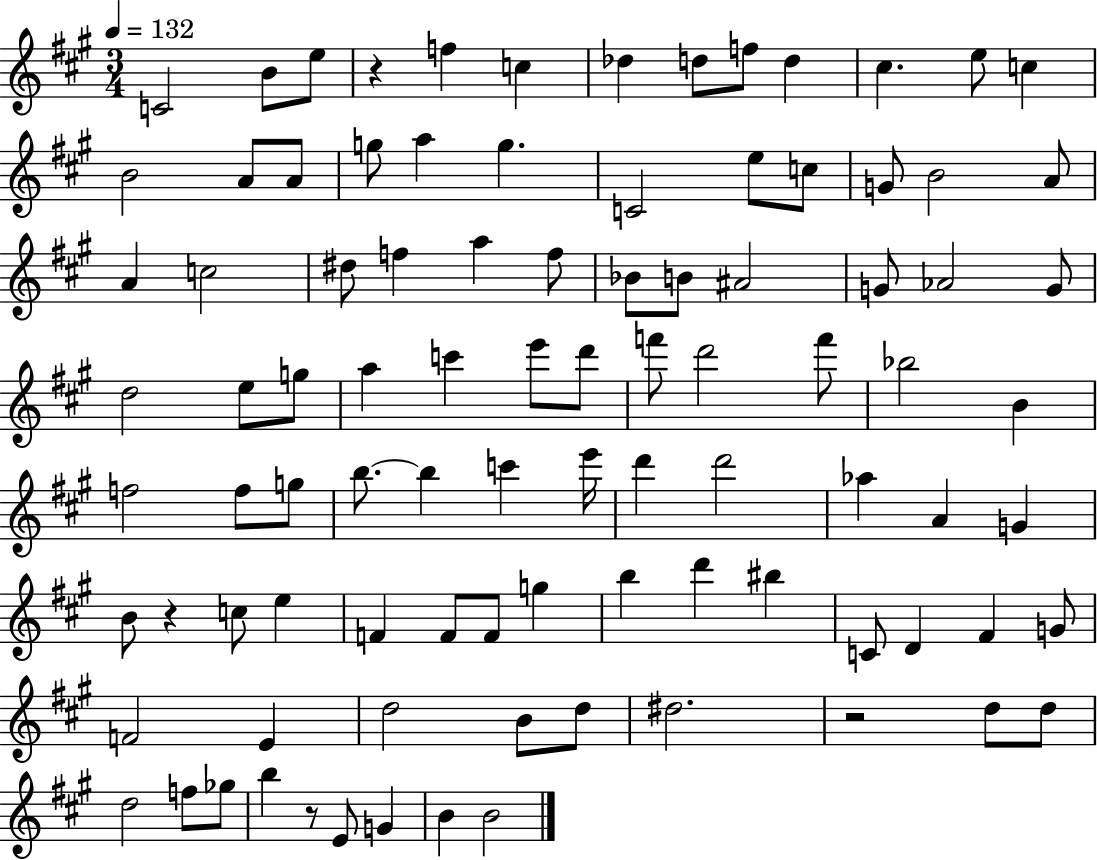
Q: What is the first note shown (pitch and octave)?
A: C4